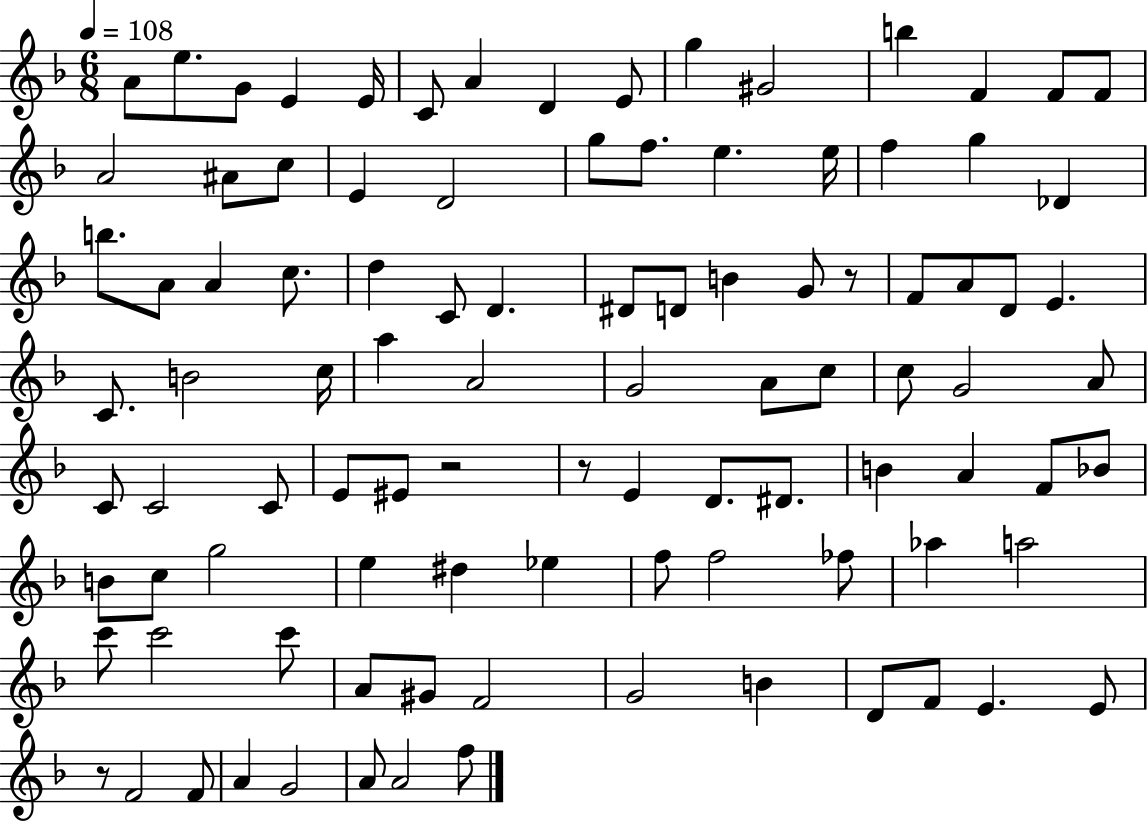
{
  \clef treble
  \numericTimeSignature
  \time 6/8
  \key f \major
  \tempo 4 = 108
  a'8 e''8. g'8 e'4 e'16 | c'8 a'4 d'4 e'8 | g''4 gis'2 | b''4 f'4 f'8 f'8 | \break a'2 ais'8 c''8 | e'4 d'2 | g''8 f''8. e''4. e''16 | f''4 g''4 des'4 | \break b''8. a'8 a'4 c''8. | d''4 c'8 d'4. | dis'8 d'8 b'4 g'8 r8 | f'8 a'8 d'8 e'4. | \break c'8. b'2 c''16 | a''4 a'2 | g'2 a'8 c''8 | c''8 g'2 a'8 | \break c'8 c'2 c'8 | e'8 eis'8 r2 | r8 e'4 d'8. dis'8. | b'4 a'4 f'8 bes'8 | \break b'8 c''8 g''2 | e''4 dis''4 ees''4 | f''8 f''2 fes''8 | aes''4 a''2 | \break c'''8 c'''2 c'''8 | a'8 gis'8 f'2 | g'2 b'4 | d'8 f'8 e'4. e'8 | \break r8 f'2 f'8 | a'4 g'2 | a'8 a'2 f''8 | \bar "|."
}